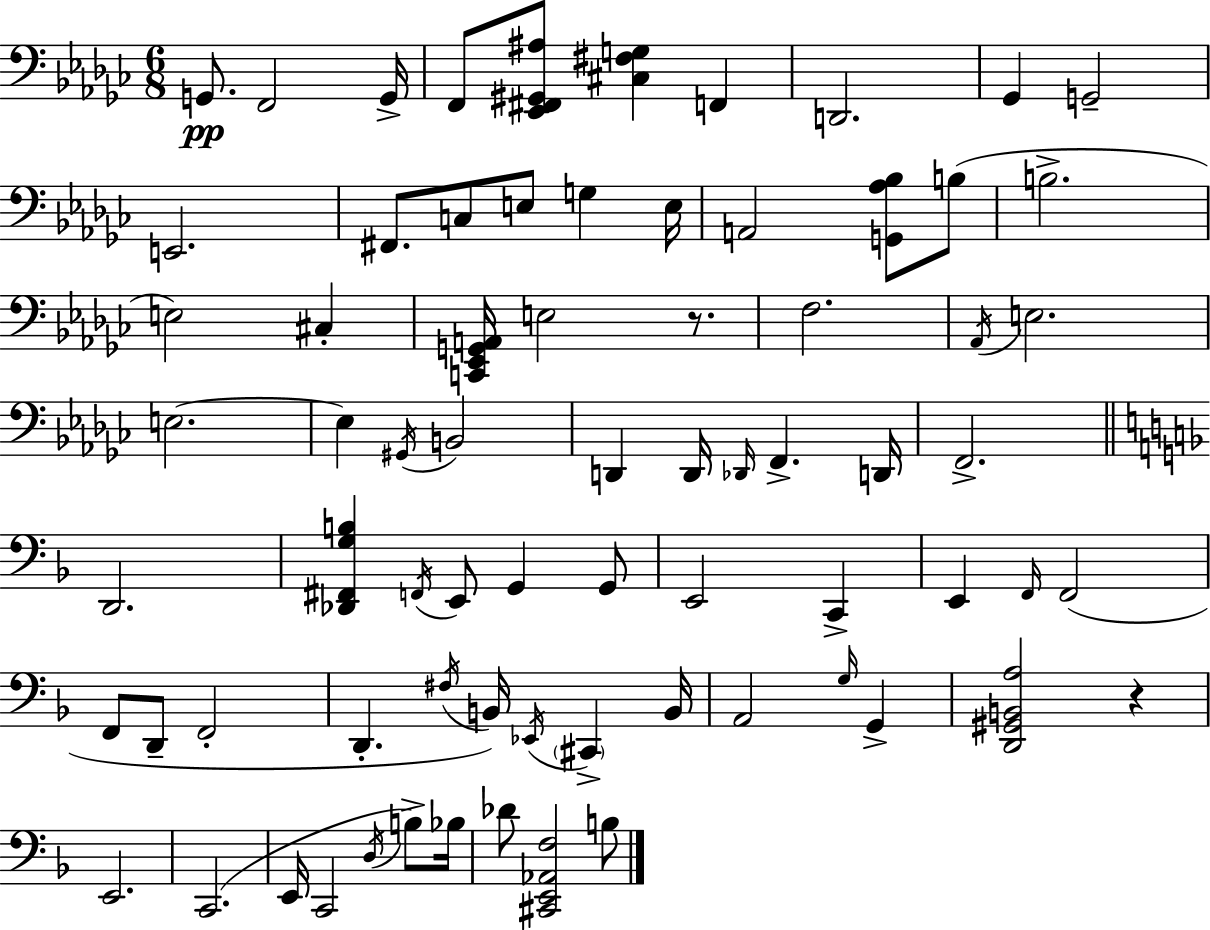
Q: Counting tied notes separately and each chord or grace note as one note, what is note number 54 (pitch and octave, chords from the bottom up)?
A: B2